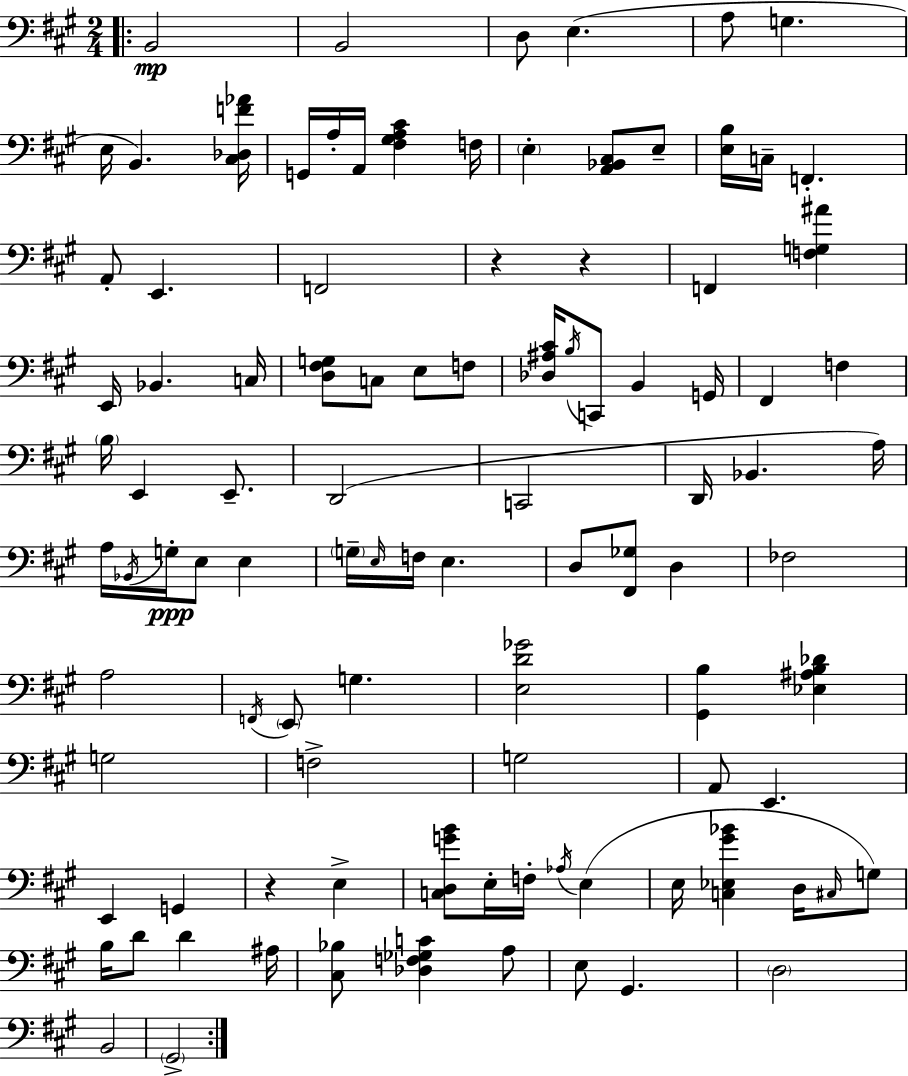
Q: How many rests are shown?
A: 3